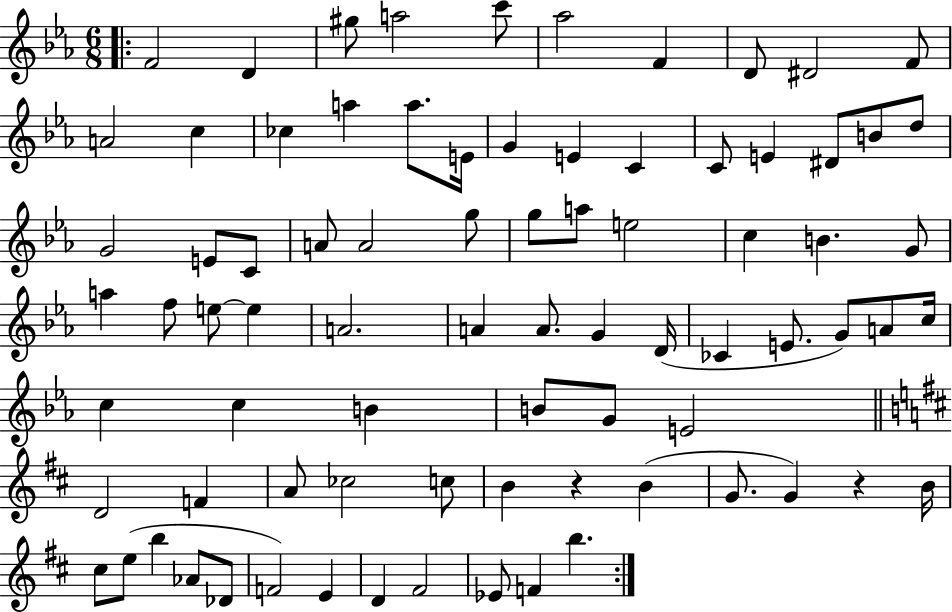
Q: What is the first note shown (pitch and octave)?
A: F4